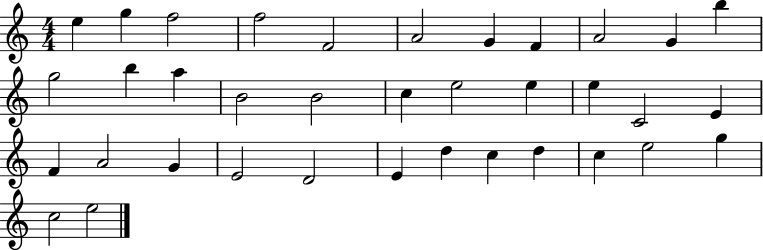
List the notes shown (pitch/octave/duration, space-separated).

E5/q G5/q F5/h F5/h F4/h A4/h G4/q F4/q A4/h G4/q B5/q G5/h B5/q A5/q B4/h B4/h C5/q E5/h E5/q E5/q C4/h E4/q F4/q A4/h G4/q E4/h D4/h E4/q D5/q C5/q D5/q C5/q E5/h G5/q C5/h E5/h